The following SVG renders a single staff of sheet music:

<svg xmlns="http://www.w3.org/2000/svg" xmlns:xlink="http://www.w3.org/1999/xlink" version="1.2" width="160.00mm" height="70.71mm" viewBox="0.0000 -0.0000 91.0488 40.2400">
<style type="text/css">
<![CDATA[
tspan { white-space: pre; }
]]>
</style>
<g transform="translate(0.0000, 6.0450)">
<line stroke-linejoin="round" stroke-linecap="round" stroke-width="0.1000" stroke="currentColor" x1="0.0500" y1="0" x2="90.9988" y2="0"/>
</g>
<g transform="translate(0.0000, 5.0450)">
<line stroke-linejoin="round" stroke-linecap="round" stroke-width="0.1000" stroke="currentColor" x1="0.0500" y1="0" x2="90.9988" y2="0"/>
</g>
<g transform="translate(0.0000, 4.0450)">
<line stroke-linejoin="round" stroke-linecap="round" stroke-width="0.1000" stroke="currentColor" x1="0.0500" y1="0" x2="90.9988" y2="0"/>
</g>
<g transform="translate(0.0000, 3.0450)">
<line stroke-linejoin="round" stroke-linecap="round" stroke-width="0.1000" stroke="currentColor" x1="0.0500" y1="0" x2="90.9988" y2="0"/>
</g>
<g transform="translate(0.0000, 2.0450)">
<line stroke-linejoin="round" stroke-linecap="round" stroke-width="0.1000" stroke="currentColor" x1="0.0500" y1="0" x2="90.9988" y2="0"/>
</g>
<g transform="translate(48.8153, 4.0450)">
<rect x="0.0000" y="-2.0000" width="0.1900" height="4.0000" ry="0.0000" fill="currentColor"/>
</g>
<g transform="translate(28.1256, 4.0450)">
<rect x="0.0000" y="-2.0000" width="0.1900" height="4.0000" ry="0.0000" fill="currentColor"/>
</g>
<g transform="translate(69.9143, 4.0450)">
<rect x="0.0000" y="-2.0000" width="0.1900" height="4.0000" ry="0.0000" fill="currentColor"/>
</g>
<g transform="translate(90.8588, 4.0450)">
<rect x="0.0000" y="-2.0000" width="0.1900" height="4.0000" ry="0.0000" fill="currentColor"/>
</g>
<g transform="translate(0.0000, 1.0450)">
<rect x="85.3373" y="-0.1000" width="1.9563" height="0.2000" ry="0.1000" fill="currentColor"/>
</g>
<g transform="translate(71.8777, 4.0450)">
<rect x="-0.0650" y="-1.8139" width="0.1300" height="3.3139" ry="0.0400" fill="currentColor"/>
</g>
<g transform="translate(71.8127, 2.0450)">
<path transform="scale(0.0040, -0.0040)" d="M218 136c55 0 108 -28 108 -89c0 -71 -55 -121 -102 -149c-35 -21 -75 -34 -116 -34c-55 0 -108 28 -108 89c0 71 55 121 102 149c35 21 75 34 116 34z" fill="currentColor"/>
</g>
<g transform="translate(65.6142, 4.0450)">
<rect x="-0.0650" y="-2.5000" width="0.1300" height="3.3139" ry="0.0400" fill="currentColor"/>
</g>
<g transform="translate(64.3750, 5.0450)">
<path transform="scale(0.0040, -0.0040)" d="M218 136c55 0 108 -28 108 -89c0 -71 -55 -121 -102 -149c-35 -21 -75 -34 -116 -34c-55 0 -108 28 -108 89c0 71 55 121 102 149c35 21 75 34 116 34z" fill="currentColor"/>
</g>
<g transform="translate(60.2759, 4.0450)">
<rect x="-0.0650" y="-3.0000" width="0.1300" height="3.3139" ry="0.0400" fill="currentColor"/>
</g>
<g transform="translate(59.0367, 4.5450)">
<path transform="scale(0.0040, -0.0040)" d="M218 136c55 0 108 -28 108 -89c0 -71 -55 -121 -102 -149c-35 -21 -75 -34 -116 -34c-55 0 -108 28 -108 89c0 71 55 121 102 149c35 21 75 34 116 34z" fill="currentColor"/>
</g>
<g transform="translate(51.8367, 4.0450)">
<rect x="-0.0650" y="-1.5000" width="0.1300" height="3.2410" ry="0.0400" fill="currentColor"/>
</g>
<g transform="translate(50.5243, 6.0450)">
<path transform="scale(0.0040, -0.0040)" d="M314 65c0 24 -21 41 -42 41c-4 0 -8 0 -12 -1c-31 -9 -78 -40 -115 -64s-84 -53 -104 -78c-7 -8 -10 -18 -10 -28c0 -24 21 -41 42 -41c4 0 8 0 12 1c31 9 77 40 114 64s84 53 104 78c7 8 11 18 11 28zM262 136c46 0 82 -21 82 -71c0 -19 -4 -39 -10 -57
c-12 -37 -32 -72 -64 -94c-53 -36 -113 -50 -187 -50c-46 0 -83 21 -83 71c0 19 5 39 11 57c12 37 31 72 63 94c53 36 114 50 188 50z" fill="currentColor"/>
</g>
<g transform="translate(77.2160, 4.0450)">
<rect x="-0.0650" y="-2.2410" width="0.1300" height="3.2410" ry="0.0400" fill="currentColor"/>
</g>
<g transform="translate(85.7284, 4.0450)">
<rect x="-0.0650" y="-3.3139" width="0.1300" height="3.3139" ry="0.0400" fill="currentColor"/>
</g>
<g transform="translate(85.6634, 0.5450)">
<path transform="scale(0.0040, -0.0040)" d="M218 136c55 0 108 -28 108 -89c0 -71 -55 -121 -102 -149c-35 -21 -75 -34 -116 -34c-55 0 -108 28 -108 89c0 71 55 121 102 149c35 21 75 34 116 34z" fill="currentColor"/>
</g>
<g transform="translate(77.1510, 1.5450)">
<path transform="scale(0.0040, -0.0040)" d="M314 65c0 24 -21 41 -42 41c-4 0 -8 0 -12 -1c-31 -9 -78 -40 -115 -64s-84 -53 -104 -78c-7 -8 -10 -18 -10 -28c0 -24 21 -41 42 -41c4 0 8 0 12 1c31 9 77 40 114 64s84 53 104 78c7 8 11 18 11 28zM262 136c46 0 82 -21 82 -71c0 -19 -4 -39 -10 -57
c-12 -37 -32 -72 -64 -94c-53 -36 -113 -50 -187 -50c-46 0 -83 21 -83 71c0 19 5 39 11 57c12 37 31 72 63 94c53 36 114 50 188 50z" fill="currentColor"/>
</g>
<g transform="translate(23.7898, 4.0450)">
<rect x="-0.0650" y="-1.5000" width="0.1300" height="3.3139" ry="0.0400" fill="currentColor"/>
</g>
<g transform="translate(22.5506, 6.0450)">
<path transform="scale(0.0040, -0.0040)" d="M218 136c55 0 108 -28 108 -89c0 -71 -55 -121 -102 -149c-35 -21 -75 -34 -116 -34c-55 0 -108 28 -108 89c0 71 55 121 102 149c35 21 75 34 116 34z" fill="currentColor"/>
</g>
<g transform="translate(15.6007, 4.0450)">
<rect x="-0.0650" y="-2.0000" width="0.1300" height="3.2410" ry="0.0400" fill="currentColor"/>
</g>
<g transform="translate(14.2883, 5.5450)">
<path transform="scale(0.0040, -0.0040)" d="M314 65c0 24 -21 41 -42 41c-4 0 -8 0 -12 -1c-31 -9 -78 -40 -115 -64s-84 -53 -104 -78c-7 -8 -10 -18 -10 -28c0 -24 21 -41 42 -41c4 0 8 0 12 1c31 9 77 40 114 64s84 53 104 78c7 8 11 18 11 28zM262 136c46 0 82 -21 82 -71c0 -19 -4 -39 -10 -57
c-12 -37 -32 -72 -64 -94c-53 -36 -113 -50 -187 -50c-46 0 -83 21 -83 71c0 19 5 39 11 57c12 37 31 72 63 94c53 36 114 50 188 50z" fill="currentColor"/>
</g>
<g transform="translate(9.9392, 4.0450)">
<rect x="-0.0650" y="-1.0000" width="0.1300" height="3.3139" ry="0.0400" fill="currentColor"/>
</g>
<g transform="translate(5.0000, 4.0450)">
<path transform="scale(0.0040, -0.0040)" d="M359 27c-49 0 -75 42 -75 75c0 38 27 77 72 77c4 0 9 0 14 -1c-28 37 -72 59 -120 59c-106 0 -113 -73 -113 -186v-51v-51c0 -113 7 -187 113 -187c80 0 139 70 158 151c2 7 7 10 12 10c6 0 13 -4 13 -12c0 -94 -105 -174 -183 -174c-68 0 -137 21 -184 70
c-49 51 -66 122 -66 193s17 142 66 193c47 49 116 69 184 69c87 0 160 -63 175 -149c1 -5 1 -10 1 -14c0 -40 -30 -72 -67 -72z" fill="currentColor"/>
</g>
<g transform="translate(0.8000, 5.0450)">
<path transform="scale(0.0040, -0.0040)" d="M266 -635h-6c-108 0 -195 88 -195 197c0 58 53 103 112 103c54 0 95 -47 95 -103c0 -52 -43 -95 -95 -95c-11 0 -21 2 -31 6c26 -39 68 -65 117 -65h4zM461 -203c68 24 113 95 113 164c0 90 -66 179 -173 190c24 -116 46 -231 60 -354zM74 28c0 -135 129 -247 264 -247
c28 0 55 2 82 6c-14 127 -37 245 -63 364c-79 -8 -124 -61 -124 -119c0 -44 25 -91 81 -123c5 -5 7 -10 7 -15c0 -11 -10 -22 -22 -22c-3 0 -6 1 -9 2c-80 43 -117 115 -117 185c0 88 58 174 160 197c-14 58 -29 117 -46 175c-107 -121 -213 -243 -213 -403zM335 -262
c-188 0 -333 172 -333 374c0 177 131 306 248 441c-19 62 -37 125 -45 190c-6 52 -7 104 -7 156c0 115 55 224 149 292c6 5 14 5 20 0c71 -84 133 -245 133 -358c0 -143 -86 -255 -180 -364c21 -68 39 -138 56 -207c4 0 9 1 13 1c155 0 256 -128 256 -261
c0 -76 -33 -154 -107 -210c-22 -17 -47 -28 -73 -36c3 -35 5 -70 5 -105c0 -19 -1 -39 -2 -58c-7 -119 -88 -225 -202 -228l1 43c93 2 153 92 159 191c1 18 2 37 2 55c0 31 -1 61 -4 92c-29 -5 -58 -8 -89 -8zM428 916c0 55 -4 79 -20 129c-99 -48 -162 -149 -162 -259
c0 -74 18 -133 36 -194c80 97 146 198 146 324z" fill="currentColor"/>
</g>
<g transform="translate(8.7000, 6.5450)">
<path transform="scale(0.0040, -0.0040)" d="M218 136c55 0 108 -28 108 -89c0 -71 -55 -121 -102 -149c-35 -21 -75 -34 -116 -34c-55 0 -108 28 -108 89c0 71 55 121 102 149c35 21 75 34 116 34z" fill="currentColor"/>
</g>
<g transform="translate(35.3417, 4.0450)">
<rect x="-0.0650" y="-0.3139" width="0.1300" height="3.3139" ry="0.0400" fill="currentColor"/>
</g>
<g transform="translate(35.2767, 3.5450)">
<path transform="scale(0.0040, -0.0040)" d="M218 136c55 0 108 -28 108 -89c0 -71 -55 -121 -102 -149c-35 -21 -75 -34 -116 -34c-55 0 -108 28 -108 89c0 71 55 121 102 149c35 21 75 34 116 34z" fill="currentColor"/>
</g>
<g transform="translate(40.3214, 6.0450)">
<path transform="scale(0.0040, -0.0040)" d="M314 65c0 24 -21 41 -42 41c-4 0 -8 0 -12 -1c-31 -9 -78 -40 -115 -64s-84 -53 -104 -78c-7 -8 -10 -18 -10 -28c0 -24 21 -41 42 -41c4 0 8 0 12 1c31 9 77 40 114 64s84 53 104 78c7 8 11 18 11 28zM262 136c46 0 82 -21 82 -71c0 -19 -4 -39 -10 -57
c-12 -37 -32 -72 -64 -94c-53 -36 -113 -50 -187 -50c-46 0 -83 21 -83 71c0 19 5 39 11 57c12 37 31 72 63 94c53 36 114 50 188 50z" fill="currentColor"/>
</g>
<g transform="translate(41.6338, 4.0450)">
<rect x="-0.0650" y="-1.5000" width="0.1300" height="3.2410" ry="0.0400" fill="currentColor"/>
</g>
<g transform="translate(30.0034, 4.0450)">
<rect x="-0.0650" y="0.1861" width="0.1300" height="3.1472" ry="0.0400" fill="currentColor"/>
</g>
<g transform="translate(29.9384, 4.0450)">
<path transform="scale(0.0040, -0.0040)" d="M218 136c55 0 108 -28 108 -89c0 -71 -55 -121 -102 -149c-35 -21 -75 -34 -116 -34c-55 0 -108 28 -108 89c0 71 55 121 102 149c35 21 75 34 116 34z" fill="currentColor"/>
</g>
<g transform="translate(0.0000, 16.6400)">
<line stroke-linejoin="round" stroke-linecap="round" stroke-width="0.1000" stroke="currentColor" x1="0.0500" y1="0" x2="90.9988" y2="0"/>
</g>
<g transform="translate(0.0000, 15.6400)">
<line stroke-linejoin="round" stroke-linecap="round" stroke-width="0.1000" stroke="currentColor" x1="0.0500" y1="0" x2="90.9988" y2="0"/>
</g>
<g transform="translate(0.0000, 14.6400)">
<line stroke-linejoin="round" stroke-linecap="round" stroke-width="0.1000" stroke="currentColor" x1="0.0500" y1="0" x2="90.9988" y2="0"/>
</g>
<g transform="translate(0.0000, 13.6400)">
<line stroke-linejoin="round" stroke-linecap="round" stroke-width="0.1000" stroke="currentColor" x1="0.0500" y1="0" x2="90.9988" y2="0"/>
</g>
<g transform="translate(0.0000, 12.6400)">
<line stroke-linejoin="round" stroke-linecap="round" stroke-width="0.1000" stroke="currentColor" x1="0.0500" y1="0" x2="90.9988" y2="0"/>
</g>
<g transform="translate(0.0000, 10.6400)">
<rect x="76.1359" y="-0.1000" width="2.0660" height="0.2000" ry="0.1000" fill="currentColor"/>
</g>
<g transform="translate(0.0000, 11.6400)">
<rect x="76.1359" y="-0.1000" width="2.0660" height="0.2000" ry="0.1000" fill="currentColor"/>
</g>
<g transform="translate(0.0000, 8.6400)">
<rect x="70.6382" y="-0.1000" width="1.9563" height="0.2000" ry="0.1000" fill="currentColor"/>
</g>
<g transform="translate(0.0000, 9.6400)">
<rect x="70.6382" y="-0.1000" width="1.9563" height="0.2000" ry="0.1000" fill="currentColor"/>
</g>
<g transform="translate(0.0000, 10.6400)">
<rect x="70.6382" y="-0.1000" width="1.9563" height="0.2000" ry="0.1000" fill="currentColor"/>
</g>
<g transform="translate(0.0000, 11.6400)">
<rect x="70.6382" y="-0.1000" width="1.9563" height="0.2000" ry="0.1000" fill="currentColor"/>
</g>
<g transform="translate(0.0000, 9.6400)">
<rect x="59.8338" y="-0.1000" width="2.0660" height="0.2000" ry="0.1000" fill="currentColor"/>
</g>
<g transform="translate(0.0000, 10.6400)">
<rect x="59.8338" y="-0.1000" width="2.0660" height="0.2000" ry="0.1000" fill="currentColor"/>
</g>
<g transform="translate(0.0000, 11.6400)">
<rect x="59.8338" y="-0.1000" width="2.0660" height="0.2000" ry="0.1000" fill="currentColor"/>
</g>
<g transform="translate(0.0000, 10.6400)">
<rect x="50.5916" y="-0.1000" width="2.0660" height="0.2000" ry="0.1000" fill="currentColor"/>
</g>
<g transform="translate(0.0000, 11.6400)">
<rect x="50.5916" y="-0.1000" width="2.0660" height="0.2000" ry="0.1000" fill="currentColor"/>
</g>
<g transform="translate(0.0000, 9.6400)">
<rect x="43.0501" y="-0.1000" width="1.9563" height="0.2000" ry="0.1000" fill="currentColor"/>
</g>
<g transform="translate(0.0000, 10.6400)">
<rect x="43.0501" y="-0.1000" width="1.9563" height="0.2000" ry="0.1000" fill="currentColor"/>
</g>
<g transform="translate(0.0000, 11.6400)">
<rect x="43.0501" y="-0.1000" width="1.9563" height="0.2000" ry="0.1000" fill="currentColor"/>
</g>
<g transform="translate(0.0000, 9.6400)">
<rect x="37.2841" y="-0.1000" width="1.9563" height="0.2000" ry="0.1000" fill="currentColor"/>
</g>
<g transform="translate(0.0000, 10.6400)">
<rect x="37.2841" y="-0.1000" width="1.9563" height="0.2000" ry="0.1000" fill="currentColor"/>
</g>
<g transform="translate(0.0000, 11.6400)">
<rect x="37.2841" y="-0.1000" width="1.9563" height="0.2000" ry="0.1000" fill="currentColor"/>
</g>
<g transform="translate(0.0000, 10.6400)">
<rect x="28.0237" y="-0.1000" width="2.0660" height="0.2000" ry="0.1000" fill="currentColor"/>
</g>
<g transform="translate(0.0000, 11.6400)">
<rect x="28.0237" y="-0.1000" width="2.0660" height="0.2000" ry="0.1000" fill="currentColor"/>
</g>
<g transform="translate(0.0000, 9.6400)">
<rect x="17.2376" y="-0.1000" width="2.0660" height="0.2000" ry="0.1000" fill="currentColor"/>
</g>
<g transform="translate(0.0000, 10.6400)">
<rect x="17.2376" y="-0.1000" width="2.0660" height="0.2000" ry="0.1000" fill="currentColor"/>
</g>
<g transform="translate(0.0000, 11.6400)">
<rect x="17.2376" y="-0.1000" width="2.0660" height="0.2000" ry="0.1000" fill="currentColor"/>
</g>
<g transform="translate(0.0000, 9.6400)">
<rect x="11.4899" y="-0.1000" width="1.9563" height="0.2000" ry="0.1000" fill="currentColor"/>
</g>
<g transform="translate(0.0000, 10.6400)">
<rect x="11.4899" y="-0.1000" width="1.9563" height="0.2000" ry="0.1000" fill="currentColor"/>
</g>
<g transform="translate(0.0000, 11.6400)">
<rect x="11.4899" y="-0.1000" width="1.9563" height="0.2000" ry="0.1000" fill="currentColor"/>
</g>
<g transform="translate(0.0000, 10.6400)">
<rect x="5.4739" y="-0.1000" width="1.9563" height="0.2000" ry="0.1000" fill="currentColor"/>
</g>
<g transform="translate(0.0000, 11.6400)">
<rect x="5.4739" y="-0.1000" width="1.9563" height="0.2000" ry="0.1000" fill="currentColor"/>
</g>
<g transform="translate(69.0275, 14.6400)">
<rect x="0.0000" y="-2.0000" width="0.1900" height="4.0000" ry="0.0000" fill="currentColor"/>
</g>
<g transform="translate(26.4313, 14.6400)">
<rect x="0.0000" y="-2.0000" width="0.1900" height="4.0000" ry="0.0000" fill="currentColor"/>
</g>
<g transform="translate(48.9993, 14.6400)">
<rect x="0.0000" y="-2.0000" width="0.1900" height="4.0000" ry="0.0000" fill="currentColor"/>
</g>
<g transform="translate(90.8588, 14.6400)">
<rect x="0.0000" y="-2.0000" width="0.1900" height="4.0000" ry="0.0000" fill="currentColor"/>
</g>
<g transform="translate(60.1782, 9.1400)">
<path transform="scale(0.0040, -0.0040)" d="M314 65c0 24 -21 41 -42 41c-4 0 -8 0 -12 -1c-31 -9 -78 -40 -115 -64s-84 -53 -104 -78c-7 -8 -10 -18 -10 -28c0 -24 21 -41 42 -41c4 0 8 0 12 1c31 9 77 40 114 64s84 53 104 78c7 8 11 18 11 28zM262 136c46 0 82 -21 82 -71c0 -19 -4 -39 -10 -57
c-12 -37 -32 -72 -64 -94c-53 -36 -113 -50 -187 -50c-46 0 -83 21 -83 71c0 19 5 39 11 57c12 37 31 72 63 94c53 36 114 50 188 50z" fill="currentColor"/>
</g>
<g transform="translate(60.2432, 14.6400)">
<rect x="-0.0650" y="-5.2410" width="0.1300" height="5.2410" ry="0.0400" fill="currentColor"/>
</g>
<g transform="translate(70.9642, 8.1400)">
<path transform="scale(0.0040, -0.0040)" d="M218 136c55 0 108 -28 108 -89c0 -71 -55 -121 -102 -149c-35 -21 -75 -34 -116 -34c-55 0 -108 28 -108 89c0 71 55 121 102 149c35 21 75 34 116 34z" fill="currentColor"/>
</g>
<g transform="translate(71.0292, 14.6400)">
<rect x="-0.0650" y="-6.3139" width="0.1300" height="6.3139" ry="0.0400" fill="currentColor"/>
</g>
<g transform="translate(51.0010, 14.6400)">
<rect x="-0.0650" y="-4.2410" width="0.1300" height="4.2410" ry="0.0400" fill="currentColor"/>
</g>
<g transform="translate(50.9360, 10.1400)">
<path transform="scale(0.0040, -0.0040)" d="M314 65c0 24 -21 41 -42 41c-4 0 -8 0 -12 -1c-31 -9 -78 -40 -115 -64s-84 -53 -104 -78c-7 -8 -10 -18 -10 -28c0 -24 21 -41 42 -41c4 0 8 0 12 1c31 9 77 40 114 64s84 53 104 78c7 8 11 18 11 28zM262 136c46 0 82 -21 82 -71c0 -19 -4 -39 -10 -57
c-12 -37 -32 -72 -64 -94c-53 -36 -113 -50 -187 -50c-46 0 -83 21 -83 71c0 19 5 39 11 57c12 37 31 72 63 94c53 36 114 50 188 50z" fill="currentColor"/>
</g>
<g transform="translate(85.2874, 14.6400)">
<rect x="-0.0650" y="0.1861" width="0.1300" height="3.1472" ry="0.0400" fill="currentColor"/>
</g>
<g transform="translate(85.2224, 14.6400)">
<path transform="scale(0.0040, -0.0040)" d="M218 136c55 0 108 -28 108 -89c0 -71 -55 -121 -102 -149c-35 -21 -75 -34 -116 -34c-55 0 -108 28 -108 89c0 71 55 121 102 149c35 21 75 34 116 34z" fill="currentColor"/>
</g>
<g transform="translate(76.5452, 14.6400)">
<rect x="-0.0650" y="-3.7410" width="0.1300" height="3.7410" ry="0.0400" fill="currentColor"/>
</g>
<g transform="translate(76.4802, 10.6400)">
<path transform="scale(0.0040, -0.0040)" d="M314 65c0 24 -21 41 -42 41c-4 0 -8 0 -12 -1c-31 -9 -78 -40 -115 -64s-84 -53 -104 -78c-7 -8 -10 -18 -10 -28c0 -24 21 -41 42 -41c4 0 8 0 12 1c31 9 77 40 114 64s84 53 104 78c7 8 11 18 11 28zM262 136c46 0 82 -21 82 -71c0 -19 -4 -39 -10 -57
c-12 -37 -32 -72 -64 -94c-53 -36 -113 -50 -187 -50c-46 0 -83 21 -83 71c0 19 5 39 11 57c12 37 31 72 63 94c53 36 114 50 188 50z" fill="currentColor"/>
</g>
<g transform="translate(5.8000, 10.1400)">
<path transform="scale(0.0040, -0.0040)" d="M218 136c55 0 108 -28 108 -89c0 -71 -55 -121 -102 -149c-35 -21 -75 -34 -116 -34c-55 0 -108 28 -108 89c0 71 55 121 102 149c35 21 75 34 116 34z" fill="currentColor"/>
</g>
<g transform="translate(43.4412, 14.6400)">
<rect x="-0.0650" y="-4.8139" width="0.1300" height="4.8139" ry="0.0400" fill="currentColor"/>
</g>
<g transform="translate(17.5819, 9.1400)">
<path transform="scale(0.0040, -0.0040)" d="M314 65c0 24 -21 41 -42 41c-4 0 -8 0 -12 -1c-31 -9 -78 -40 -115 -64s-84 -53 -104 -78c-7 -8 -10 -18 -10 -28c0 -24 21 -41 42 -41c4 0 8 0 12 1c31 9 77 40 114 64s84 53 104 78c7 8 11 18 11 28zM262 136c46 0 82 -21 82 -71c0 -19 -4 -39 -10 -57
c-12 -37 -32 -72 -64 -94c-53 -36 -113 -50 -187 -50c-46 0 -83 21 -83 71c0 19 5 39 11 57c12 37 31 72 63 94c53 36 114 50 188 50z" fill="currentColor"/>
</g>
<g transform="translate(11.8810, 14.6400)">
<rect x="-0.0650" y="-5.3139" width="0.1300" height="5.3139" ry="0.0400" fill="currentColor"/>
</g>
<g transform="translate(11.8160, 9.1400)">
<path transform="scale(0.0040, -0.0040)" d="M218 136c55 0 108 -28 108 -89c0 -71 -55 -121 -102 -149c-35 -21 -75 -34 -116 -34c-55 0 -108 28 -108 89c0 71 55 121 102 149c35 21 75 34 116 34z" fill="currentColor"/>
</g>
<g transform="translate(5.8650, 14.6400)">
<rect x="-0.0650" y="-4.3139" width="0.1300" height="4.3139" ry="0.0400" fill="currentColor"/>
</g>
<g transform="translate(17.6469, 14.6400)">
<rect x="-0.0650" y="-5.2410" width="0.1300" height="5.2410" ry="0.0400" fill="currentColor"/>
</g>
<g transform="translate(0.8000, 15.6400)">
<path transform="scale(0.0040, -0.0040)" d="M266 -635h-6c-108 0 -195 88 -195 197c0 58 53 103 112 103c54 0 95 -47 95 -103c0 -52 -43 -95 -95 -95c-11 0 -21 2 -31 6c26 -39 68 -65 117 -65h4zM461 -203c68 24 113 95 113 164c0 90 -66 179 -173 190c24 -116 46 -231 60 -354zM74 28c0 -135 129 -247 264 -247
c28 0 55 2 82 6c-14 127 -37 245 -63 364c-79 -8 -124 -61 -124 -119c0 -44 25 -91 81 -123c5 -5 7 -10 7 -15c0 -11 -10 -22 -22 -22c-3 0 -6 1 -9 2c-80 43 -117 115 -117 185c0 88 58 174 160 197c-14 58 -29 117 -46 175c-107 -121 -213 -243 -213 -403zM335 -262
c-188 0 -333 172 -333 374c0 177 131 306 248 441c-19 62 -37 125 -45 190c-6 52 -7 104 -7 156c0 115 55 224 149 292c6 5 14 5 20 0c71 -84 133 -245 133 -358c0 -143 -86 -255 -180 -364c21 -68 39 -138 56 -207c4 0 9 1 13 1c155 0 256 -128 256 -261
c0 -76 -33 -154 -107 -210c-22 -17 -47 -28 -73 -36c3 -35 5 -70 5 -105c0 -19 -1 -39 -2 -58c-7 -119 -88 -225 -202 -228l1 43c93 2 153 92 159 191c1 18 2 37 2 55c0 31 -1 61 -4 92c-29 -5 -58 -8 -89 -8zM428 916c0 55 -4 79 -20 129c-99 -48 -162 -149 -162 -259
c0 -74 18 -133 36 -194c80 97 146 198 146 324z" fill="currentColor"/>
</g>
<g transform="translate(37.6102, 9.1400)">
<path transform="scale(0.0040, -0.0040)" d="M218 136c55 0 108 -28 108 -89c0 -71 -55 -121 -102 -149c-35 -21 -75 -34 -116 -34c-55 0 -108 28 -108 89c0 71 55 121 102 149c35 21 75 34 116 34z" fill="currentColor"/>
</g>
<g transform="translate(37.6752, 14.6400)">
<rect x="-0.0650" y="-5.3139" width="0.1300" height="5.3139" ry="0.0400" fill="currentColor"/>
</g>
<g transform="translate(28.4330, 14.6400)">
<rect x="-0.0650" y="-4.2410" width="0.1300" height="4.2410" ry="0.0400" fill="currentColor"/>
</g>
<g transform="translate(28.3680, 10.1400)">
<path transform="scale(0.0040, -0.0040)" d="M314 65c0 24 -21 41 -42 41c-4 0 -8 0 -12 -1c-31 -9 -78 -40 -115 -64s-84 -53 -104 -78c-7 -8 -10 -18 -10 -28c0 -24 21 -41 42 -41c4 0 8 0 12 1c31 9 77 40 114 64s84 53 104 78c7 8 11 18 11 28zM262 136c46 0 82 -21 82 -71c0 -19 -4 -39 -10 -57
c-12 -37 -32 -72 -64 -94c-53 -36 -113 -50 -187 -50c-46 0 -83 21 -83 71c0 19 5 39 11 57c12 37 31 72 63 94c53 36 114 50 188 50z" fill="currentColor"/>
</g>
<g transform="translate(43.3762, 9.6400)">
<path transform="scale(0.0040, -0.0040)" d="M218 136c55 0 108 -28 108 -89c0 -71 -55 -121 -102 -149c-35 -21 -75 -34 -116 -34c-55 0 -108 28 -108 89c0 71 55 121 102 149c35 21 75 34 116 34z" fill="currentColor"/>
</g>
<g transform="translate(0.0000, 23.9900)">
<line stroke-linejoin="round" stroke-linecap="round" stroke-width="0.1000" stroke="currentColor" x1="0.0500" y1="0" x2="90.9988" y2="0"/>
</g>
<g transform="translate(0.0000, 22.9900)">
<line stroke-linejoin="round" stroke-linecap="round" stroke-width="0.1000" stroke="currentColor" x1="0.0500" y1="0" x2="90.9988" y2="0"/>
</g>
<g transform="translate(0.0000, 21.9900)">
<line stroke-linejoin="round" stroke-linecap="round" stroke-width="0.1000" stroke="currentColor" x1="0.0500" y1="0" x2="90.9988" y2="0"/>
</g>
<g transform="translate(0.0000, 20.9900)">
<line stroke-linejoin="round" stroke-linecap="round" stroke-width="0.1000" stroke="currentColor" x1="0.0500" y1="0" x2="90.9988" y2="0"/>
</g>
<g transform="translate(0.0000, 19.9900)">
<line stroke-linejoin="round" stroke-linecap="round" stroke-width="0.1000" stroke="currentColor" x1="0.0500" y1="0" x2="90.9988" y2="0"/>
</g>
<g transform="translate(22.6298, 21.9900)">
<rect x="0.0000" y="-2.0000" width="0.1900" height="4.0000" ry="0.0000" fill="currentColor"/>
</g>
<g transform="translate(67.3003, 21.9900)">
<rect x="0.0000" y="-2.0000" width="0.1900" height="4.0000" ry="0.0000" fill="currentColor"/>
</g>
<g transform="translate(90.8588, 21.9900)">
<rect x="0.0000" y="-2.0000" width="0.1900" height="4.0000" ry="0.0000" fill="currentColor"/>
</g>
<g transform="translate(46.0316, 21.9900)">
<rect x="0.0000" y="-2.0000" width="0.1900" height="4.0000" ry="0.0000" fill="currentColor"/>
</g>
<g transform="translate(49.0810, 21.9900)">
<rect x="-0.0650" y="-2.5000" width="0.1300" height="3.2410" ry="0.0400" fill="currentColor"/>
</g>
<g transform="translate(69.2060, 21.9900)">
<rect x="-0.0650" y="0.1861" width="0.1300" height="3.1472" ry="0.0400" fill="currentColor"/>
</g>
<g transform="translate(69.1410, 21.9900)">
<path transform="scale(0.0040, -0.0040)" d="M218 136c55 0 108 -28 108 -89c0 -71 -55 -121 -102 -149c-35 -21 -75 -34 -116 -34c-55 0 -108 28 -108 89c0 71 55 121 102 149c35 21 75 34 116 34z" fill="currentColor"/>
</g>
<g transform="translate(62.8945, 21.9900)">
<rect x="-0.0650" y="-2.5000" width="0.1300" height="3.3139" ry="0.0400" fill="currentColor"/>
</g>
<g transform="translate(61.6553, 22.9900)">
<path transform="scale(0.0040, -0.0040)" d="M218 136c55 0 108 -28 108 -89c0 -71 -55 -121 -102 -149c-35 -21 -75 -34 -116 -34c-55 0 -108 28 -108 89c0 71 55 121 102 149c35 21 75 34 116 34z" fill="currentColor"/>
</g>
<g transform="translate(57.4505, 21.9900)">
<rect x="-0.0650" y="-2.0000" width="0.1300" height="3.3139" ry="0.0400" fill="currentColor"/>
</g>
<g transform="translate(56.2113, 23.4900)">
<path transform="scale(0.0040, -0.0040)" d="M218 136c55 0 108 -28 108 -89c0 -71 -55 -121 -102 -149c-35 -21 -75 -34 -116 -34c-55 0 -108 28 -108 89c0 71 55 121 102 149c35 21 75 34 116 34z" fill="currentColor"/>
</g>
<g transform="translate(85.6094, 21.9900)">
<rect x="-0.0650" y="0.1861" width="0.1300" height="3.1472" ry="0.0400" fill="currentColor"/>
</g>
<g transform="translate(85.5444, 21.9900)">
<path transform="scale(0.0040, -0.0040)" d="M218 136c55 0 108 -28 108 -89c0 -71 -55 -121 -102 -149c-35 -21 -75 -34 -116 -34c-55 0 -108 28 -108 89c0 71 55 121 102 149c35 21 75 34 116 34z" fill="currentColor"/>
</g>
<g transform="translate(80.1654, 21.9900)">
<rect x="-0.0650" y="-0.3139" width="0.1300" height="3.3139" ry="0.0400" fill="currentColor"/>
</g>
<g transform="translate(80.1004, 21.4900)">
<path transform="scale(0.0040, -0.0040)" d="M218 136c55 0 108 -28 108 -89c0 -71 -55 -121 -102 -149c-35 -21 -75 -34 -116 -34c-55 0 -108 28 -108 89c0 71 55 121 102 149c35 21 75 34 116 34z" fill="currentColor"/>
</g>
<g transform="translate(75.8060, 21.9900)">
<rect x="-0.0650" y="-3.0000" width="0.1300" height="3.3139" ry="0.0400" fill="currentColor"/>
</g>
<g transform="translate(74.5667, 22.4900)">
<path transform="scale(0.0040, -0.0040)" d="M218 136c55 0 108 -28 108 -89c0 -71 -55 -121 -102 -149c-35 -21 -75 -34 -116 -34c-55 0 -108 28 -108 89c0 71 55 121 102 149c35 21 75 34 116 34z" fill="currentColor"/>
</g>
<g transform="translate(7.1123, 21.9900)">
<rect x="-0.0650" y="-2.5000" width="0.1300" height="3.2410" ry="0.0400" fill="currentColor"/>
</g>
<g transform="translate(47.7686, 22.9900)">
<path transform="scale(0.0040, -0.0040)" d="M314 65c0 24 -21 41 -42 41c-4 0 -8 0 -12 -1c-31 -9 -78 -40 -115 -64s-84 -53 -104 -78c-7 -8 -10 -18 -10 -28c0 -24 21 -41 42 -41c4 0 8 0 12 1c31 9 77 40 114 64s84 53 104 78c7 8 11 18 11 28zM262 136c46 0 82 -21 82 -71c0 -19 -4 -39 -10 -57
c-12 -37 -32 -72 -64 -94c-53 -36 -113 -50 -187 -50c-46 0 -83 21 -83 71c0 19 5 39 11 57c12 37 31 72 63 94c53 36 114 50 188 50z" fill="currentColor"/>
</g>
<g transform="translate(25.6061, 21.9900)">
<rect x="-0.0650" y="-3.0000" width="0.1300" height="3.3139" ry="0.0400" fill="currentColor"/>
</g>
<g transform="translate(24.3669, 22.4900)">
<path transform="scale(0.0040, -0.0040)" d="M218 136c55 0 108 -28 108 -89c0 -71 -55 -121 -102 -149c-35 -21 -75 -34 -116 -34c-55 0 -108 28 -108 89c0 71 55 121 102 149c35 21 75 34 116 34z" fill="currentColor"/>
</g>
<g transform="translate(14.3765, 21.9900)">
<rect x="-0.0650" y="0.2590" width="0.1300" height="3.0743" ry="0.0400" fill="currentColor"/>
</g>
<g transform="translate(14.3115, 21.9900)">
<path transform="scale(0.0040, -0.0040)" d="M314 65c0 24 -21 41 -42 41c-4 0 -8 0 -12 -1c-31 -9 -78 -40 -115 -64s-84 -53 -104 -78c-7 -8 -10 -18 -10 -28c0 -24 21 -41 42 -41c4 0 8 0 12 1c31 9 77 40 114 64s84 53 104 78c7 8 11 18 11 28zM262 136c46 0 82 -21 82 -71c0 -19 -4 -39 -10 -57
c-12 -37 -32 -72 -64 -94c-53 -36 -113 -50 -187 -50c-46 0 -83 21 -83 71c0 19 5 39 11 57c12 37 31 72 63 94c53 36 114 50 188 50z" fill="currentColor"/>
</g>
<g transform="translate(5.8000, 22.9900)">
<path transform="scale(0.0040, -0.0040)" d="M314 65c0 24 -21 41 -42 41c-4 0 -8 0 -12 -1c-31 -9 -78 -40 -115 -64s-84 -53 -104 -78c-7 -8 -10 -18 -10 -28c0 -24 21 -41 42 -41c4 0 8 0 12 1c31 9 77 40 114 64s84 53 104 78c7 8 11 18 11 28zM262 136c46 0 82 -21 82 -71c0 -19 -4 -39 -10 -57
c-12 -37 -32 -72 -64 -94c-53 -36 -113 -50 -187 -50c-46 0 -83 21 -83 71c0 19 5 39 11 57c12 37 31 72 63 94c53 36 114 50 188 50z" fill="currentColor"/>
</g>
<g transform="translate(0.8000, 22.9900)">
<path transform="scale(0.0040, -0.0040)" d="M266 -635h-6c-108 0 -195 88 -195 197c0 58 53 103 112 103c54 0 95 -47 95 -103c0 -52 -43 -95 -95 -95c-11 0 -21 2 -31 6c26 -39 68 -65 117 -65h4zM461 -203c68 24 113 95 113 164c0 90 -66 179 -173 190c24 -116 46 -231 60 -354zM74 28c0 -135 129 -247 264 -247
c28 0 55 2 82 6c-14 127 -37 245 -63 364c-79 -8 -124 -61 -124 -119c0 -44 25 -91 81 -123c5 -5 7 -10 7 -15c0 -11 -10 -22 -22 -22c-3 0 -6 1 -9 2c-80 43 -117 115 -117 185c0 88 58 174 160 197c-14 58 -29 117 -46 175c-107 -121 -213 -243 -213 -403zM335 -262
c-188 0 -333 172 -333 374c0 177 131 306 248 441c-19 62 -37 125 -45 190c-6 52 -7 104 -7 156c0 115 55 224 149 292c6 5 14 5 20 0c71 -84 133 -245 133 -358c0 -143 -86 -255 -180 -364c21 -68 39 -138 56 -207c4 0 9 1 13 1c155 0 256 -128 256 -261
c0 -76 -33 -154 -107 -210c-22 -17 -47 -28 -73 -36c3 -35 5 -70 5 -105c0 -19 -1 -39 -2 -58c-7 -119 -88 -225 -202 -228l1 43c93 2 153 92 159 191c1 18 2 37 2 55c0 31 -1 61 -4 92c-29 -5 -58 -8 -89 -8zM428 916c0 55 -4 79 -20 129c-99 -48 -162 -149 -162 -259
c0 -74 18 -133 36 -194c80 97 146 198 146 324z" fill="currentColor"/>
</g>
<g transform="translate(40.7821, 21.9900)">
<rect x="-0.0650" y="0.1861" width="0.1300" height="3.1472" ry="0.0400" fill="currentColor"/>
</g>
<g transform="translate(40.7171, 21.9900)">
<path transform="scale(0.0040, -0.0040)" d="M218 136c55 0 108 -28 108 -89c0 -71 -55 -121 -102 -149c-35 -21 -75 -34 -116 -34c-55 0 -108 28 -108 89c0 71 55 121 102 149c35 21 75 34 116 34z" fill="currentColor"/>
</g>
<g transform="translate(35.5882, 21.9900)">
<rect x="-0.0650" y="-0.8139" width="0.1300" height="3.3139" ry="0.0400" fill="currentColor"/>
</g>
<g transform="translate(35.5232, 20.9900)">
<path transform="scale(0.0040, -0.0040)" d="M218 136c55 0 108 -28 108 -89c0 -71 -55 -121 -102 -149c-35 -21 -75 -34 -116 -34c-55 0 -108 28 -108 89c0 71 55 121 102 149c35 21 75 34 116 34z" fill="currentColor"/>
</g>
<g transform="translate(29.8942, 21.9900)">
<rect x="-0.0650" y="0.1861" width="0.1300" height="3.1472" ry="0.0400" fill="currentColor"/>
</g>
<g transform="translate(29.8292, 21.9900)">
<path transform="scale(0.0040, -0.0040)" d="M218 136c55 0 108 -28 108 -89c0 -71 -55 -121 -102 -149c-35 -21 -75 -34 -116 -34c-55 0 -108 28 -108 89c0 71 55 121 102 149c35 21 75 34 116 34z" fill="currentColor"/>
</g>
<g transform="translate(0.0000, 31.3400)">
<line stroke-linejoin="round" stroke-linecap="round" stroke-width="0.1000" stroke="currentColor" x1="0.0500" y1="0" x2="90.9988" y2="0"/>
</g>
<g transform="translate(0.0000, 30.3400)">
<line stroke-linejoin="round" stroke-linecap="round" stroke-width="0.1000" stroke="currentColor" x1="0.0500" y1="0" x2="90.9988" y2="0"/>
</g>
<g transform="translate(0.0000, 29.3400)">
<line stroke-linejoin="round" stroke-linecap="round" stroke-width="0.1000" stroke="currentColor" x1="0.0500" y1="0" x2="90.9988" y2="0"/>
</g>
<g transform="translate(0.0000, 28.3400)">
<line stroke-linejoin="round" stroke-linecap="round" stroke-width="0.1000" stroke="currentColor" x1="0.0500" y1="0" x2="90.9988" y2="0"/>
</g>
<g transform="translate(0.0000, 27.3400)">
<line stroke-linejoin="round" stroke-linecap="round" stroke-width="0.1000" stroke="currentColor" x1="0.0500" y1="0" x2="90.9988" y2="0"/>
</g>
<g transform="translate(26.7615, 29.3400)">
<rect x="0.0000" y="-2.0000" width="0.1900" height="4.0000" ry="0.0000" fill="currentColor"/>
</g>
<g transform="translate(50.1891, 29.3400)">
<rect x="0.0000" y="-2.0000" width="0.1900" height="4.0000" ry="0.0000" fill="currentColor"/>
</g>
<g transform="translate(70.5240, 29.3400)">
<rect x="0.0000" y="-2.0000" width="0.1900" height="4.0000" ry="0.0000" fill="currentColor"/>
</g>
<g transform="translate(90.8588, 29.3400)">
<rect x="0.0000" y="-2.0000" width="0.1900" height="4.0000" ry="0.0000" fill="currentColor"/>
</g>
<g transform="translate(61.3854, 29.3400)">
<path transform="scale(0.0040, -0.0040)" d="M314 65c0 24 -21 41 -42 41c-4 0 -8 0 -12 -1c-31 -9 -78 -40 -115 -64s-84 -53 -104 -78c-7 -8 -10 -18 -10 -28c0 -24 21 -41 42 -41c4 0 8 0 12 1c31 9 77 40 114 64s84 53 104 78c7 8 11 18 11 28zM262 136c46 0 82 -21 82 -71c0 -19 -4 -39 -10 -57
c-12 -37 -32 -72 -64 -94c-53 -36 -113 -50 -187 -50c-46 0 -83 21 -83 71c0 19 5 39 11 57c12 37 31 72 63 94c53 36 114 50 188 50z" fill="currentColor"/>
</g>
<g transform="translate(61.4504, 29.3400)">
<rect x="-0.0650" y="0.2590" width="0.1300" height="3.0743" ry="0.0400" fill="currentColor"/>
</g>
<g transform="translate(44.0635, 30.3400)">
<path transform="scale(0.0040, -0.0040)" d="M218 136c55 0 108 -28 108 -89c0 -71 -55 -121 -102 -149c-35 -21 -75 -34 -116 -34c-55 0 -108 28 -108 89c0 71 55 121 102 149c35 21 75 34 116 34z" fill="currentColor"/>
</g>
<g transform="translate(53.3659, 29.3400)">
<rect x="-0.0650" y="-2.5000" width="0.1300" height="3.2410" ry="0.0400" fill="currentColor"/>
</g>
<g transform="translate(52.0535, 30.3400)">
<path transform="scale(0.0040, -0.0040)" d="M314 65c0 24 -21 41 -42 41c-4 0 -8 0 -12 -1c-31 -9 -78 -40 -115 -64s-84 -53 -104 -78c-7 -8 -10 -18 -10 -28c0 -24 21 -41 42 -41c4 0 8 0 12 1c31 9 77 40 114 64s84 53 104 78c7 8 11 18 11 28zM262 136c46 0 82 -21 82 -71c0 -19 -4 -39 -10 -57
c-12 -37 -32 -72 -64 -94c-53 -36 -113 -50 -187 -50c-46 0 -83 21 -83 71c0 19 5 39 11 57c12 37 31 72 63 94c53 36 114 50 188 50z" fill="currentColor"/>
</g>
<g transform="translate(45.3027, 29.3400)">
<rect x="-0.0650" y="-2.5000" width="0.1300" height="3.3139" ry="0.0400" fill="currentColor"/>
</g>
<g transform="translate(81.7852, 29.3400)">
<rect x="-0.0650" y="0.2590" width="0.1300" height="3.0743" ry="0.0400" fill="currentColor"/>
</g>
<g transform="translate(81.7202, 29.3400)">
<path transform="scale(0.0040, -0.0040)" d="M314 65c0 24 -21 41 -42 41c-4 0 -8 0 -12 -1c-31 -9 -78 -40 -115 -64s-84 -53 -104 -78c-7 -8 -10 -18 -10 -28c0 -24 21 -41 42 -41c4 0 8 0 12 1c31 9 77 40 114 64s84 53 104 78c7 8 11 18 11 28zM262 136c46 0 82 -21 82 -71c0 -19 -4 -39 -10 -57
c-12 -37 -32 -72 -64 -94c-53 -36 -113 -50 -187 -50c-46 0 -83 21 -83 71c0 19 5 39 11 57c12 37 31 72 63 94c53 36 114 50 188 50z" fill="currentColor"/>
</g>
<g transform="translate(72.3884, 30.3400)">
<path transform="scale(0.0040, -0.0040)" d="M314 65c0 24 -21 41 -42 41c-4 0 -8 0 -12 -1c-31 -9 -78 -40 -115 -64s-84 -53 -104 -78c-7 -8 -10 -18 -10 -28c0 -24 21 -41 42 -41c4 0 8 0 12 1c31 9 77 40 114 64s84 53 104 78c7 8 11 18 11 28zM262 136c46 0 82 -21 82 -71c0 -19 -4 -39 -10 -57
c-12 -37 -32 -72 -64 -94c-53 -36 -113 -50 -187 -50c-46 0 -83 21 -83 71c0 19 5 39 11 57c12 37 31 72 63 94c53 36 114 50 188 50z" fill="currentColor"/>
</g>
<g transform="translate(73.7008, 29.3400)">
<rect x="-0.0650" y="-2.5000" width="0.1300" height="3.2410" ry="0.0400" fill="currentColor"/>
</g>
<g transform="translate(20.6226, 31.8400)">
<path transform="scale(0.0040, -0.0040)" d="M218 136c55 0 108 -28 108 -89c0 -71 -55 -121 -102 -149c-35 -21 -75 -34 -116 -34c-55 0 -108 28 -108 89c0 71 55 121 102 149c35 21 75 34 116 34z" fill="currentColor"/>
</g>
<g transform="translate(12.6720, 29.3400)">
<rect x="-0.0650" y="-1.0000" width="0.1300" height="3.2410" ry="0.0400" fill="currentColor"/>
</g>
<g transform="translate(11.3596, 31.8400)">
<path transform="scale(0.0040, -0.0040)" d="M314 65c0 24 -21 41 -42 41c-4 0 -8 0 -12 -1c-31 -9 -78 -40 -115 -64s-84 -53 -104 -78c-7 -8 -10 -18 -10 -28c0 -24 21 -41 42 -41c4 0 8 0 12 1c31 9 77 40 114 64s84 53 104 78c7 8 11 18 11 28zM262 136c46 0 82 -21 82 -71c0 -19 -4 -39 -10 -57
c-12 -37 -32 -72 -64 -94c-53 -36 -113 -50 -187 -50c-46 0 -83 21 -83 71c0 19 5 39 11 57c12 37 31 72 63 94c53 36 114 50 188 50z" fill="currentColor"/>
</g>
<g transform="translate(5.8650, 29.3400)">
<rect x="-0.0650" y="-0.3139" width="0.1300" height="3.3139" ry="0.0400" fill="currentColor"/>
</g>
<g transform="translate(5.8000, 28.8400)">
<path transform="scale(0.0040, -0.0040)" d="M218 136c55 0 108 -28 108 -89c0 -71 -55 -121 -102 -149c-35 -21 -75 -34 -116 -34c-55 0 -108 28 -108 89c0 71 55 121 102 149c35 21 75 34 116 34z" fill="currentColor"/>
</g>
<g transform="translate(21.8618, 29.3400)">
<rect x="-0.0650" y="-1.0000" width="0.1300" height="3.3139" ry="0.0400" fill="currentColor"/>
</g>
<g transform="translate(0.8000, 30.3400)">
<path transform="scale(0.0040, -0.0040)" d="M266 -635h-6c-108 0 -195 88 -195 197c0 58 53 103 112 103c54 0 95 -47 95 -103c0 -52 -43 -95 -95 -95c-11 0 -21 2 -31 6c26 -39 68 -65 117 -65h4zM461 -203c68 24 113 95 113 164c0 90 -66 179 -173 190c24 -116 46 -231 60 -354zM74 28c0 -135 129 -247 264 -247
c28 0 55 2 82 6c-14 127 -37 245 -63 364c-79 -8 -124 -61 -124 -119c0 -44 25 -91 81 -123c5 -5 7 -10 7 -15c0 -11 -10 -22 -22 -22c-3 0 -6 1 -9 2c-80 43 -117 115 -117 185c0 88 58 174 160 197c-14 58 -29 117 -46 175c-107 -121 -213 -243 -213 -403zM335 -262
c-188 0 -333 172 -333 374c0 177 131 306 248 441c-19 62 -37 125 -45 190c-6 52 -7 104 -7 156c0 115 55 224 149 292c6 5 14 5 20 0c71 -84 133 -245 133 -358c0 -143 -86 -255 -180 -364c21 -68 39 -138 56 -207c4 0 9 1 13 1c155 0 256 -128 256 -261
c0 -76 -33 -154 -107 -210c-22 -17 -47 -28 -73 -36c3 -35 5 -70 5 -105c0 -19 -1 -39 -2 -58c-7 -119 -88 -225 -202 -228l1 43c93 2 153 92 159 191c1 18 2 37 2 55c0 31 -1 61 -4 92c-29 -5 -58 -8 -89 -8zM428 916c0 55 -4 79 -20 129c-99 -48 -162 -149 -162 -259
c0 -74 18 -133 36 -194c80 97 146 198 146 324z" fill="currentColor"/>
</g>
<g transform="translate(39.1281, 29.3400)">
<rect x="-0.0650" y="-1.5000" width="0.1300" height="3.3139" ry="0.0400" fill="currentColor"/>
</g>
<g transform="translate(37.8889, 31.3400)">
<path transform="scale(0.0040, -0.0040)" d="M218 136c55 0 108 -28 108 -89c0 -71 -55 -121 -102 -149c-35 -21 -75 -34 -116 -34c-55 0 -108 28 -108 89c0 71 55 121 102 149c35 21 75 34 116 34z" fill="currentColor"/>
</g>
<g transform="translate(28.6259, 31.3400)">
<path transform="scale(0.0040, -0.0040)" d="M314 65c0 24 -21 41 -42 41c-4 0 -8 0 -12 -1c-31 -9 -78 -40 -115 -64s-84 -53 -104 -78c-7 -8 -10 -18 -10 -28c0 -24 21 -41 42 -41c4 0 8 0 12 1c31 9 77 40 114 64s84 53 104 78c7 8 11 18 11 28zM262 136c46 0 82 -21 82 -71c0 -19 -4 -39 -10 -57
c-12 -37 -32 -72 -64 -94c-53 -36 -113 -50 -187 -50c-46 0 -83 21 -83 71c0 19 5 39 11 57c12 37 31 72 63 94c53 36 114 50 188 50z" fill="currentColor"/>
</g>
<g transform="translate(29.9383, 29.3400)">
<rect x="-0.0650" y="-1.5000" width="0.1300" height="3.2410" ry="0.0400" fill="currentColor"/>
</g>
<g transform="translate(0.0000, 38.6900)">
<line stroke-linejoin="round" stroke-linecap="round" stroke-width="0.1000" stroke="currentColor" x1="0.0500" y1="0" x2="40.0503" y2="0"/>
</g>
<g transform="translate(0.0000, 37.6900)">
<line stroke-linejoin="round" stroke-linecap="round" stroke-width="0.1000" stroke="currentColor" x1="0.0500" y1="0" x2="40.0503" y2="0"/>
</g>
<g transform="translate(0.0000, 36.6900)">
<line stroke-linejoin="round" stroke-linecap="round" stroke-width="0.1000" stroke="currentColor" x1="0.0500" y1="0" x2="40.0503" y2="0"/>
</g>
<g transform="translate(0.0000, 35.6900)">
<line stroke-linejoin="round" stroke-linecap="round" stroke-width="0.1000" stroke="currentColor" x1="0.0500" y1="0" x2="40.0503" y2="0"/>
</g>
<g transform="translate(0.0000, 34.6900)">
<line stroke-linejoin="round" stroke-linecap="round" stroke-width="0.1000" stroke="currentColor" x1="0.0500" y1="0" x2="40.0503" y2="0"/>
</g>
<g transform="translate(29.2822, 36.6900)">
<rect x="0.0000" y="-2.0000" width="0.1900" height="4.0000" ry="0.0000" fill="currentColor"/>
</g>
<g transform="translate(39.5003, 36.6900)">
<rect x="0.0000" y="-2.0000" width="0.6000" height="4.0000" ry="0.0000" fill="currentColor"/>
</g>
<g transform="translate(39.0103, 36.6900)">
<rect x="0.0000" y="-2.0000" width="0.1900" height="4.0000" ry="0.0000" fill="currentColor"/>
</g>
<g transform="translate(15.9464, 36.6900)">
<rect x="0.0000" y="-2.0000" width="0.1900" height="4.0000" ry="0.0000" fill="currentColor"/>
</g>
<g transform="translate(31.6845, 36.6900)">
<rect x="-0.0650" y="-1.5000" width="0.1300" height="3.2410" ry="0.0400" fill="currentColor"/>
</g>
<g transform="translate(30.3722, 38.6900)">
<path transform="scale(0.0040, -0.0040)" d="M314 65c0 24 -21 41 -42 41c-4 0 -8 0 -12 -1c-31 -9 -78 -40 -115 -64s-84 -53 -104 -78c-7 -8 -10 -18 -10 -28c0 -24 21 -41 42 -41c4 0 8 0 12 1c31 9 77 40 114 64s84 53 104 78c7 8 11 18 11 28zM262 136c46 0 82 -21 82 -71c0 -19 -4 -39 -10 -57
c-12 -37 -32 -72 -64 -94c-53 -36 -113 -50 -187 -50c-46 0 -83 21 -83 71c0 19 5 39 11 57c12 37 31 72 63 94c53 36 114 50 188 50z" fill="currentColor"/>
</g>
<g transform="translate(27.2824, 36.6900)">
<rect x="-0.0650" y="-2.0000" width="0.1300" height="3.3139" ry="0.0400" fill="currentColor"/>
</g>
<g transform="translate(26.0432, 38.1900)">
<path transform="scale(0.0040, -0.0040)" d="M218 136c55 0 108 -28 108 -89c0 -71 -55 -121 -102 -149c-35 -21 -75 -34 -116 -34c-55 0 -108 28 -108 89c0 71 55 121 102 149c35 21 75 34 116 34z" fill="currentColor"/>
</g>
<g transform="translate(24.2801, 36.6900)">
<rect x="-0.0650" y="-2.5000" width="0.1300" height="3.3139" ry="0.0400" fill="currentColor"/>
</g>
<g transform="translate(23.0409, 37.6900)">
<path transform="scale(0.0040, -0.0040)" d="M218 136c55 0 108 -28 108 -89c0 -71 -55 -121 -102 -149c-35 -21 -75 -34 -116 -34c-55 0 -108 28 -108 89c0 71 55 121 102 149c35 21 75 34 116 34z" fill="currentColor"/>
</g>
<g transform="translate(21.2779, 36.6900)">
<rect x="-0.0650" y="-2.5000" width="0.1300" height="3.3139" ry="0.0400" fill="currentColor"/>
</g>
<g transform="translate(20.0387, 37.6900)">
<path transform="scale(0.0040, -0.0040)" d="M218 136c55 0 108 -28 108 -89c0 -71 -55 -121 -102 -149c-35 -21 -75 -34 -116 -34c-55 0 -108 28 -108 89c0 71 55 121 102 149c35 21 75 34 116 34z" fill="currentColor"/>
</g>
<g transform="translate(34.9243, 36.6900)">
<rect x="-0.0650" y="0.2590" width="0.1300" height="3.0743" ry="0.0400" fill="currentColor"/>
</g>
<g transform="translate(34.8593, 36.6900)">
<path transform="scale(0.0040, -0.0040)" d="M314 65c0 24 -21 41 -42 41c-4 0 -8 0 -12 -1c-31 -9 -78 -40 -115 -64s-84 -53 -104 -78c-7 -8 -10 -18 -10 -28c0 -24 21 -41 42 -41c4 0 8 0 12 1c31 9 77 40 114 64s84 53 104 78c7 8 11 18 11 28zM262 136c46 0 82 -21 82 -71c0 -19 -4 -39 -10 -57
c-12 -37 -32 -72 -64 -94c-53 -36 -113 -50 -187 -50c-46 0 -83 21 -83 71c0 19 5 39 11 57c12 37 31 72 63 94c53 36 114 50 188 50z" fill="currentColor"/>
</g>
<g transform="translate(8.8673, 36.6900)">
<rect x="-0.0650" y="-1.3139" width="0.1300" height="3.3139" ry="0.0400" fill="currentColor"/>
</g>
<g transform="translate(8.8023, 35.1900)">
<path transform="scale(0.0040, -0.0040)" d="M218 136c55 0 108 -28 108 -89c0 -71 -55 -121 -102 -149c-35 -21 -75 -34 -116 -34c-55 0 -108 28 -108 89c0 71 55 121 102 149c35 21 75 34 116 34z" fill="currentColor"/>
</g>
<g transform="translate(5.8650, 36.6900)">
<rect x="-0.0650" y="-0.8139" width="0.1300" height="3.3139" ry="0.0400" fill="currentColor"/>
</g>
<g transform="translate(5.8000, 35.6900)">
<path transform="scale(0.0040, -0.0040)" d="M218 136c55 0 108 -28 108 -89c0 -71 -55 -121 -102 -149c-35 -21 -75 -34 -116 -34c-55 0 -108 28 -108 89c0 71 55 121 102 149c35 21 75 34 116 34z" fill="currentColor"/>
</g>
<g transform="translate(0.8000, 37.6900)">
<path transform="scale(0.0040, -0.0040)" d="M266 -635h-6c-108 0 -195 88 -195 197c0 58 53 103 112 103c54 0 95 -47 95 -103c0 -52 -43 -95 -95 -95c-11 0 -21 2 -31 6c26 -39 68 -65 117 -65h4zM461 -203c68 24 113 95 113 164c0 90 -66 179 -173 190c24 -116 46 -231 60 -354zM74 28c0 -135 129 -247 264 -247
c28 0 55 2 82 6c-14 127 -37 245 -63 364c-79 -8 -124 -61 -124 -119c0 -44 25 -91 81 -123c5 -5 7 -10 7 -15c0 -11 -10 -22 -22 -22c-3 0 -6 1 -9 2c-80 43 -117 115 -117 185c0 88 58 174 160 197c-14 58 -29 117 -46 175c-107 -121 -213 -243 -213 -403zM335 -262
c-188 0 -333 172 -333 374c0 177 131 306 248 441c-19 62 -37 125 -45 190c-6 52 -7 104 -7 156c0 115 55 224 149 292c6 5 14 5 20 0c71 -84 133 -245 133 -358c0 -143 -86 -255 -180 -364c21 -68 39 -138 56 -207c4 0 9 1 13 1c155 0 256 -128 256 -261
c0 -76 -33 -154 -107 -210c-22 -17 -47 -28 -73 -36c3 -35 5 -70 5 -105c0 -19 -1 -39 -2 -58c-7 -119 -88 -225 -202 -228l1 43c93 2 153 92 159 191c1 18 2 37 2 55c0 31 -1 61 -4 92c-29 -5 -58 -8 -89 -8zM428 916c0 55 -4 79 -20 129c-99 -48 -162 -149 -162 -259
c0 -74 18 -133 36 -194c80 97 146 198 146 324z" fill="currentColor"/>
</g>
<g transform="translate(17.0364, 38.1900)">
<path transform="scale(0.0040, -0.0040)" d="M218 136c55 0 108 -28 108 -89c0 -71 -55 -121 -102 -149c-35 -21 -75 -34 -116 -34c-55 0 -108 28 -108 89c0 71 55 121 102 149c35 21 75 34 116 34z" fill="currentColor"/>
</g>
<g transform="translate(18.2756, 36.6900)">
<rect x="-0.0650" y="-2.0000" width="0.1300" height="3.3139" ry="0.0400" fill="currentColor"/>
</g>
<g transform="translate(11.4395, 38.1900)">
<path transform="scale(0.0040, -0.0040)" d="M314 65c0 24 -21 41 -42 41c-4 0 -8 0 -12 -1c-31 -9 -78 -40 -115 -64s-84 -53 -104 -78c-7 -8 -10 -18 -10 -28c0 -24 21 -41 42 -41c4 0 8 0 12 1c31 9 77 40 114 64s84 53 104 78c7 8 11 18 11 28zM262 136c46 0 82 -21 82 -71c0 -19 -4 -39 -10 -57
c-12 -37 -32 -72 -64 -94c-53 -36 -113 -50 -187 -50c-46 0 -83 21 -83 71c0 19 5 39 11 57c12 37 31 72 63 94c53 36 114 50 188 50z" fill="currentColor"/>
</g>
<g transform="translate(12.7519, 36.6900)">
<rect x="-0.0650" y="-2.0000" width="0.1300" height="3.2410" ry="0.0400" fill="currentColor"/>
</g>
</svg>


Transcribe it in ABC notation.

X:1
T:
M:C
L:1/8
K:C
D2 F4 E2 | B2 c2 E4 | E4 A2 G2 | f2 g4 b2 |
d'2 f'2 f'4 | d'4 f'2 e'2 | d'4 f'4 | a'2 c'4 B2 |
G4 B4 | A2 B2 d2 B2 | G4 F2 G2 | B2 A2 c2 B2 |
c2 D4 D2 | E4 E2 G2 | G4 B4 | G4 B4 |
d2 e2 F4 | F2 G2 G2 F2 | E4 B4 |]